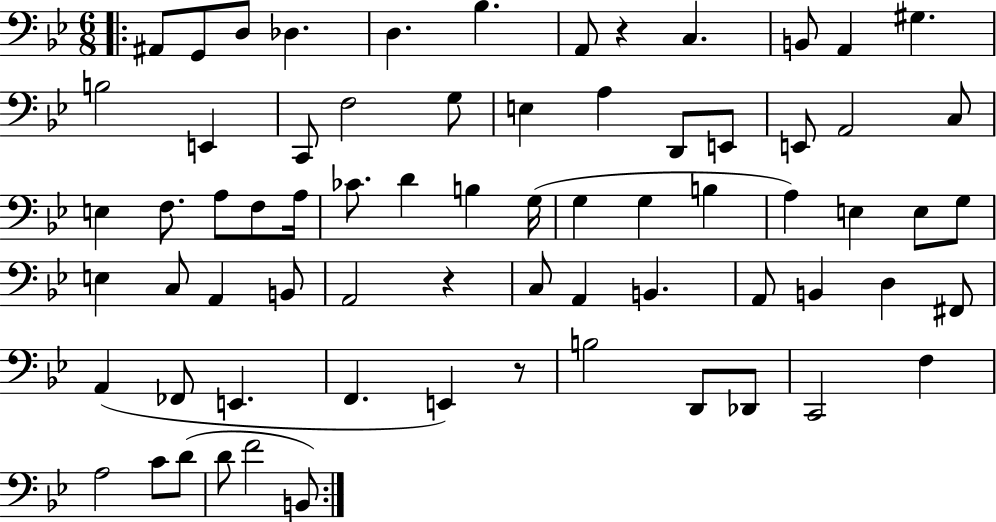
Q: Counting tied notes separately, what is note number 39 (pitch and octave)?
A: G3